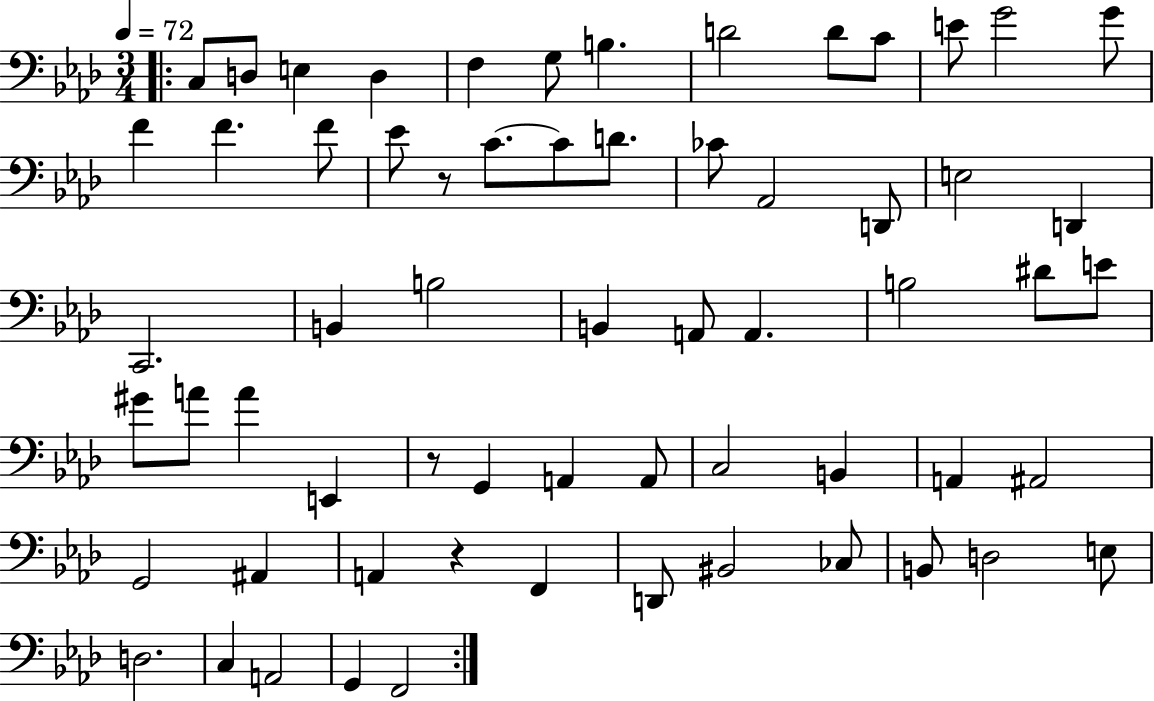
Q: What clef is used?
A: bass